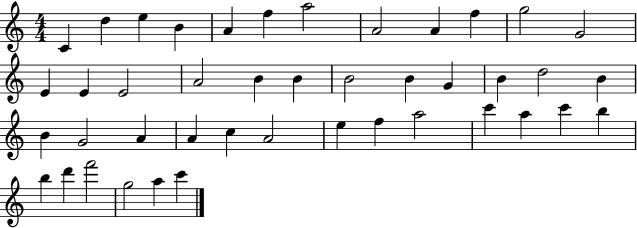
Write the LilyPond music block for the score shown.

{
  \clef treble
  \numericTimeSignature
  \time 4/4
  \key c \major
  c'4 d''4 e''4 b'4 | a'4 f''4 a''2 | a'2 a'4 f''4 | g''2 g'2 | \break e'4 e'4 e'2 | a'2 b'4 b'4 | b'2 b'4 g'4 | b'4 d''2 b'4 | \break b'4 g'2 a'4 | a'4 c''4 a'2 | e''4 f''4 a''2 | c'''4 a''4 c'''4 b''4 | \break b''4 d'''4 f'''2 | g''2 a''4 c'''4 | \bar "|."
}